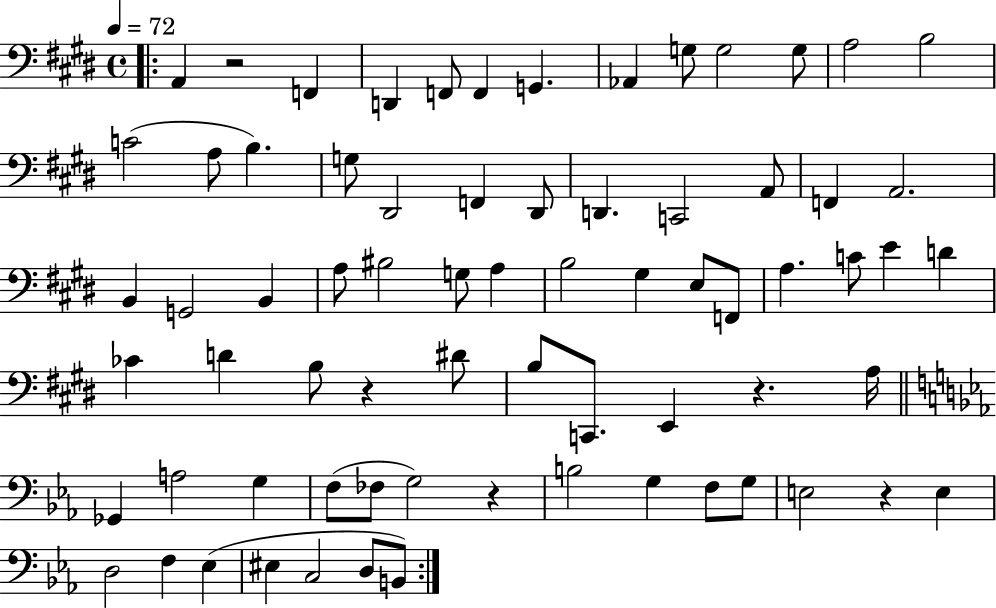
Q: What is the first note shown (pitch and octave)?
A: A2